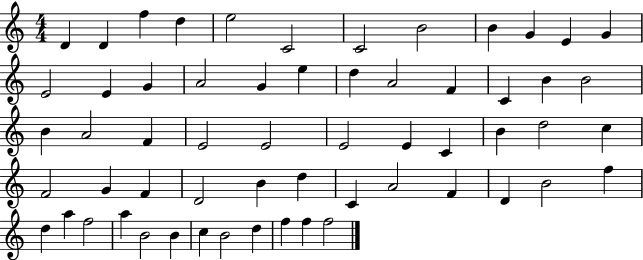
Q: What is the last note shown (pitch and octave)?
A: F5